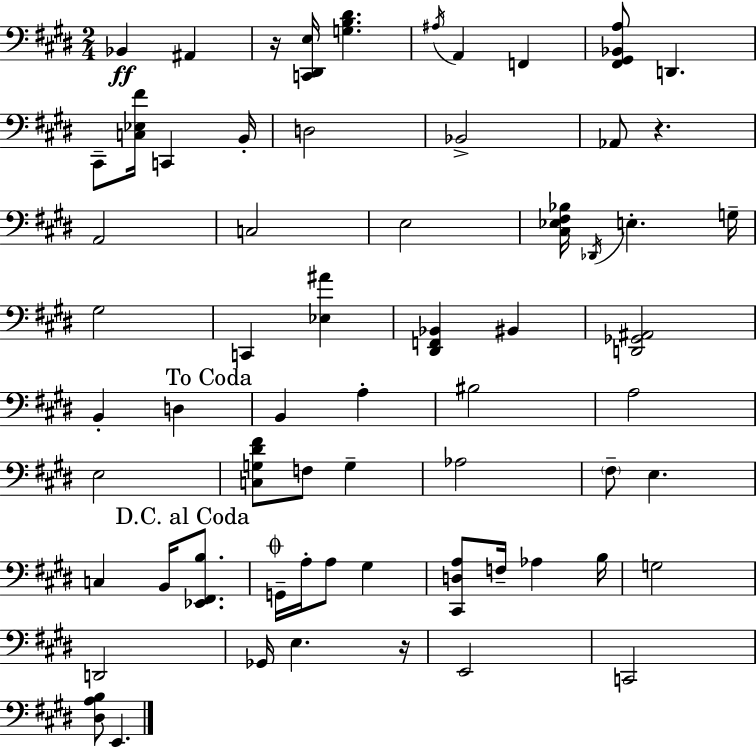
Bb2/q A#2/q R/s [C2,D#2,E3]/s [G3,B3,D#4]/q. {A#3/s} A2/q F2/q [F#2,G#2,Bb2,A3]/e D2/q. C#2/e [C3,Eb3,F#4]/s C2/q B2/s D3/h Bb2/h Ab2/e R/q. A2/h C3/h E3/h [C#3,Eb3,F#3,Bb3]/s {Db2/s} E3/q. G3/s G#3/h C2/q [Eb3,A#4]/q [D#2,F2,Bb2]/q B#2/q [D2,Gb2,A#2]/h B2/q D3/q B2/q A3/q B#3/h A3/h E3/h [C3,G3,D#4,F#4]/e F3/e G3/q Ab3/h F#3/e E3/q. C3/q B2/s [Eb2,F#2,B3]/e. G2/s A3/s A3/e G#3/q [C#2,D3,A3]/e F3/s Ab3/q B3/s G3/h D2/h Gb2/s E3/q. R/s E2/h C2/h [D#3,A3,B3]/e E2/q.